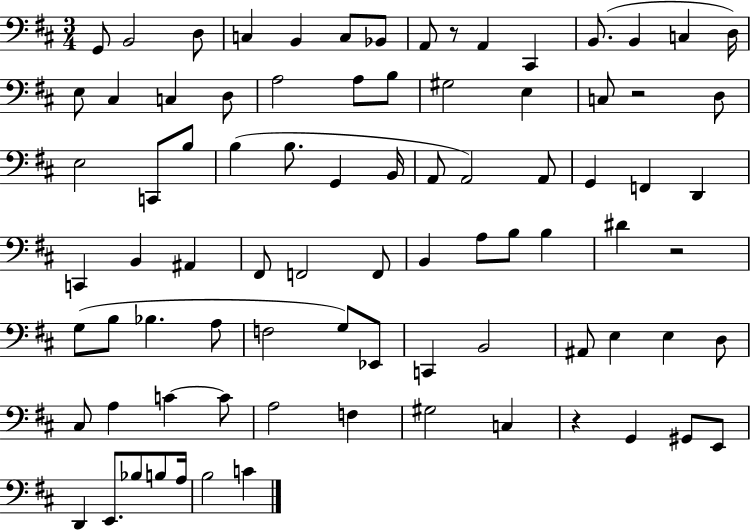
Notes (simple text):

G2/e B2/h D3/e C3/q B2/q C3/e Bb2/e A2/e R/e A2/q C#2/q B2/e. B2/q C3/q D3/s E3/e C#3/q C3/q D3/e A3/h A3/e B3/e G#3/h E3/q C3/e R/h D3/e E3/h C2/e B3/e B3/q B3/e. G2/q B2/s A2/e A2/h A2/e G2/q F2/q D2/q C2/q B2/q A#2/q F#2/e F2/h F2/e B2/q A3/e B3/e B3/q D#4/q R/h G3/e B3/e Bb3/q. A3/e F3/h G3/e Eb2/e C2/q B2/h A#2/e E3/q E3/q D3/e C#3/e A3/q C4/q C4/e A3/h F3/q G#3/h C3/q R/q G2/q G#2/e E2/e D2/q E2/e. Bb3/e B3/e A3/s B3/h C4/q